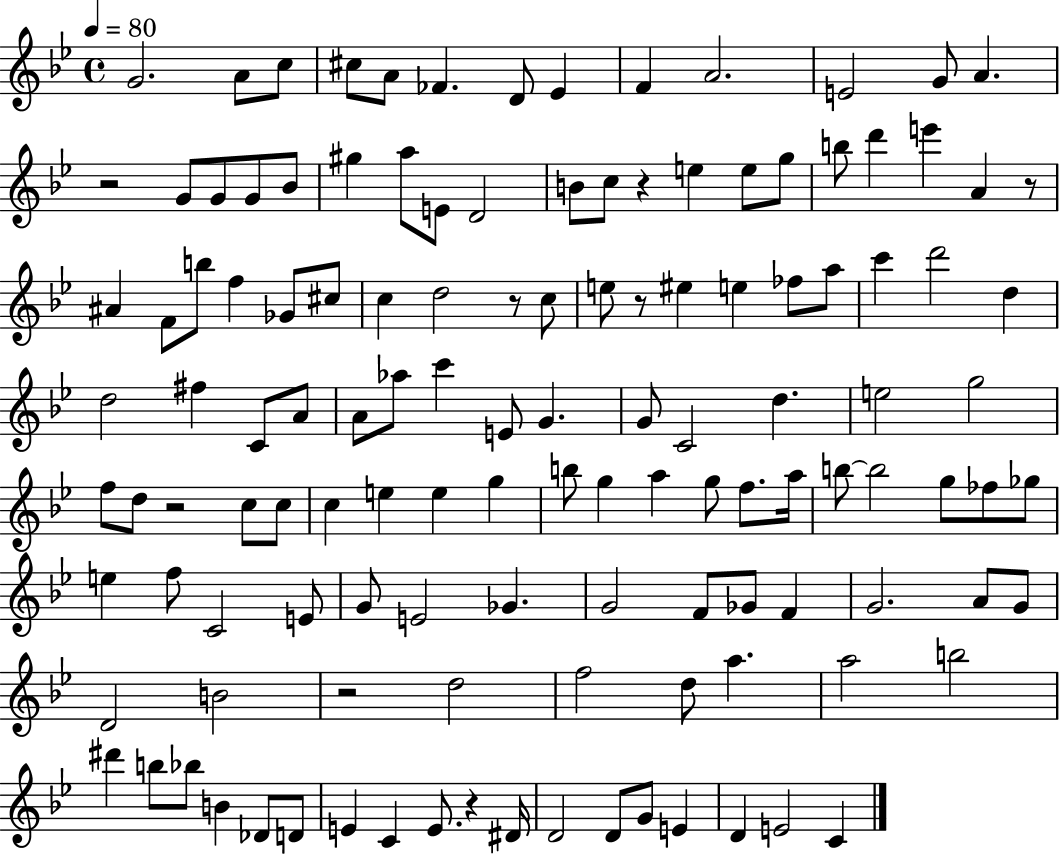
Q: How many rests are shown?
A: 8